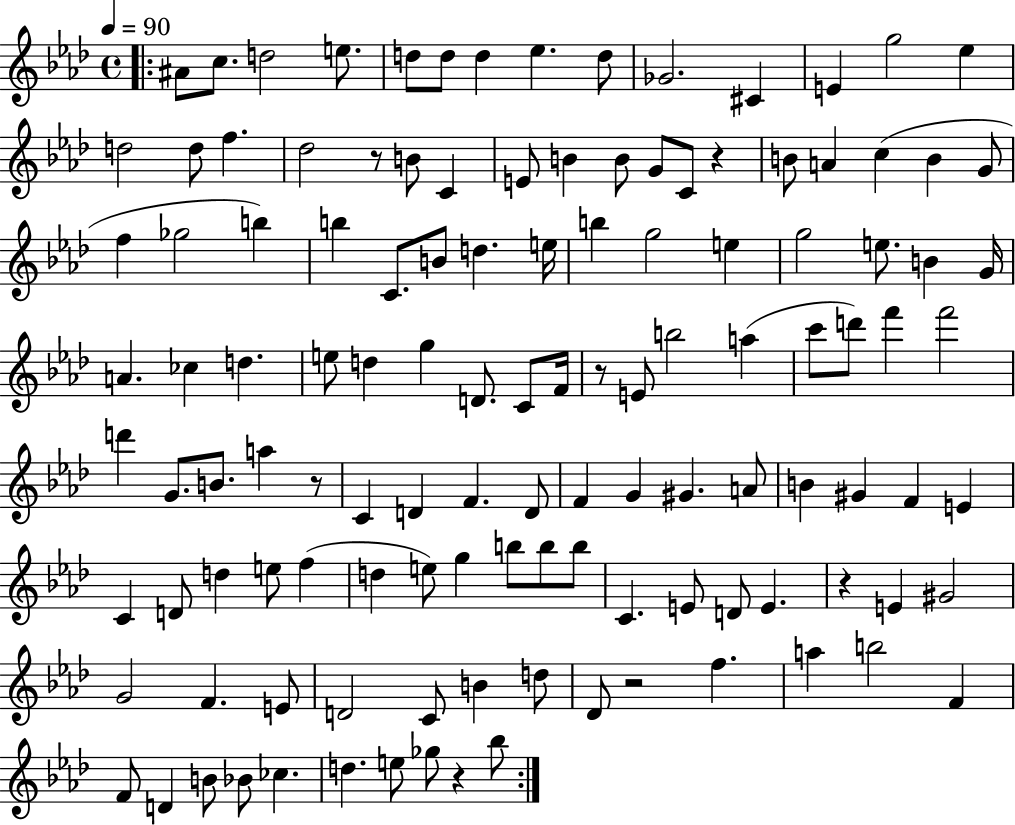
A#4/e C5/e. D5/h E5/e. D5/e D5/e D5/q Eb5/q. D5/e Gb4/h. C#4/q E4/q G5/h Eb5/q D5/h D5/e F5/q. Db5/h R/e B4/e C4/q E4/e B4/q B4/e G4/e C4/e R/q B4/e A4/q C5/q B4/q G4/e F5/q Gb5/h B5/q B5/q C4/e. B4/e D5/q. E5/s B5/q G5/h E5/q G5/h E5/e. B4/q G4/s A4/q. Cb5/q D5/q. E5/e D5/q G5/q D4/e. C4/e F4/s R/e E4/e B5/h A5/q C6/e D6/e F6/q F6/h D6/q G4/e. B4/e. A5/q R/e C4/q D4/q F4/q. D4/e F4/q G4/q G#4/q. A4/e B4/q G#4/q F4/q E4/q C4/q D4/e D5/q E5/e F5/q D5/q E5/e G5/q B5/e B5/e B5/e C4/q. E4/e D4/e E4/q. R/q E4/q G#4/h G4/h F4/q. E4/e D4/h C4/e B4/q D5/e Db4/e R/h F5/q. A5/q B5/h F4/q F4/e D4/q B4/e Bb4/e Cb5/q. D5/q. E5/e Gb5/e R/q Bb5/e